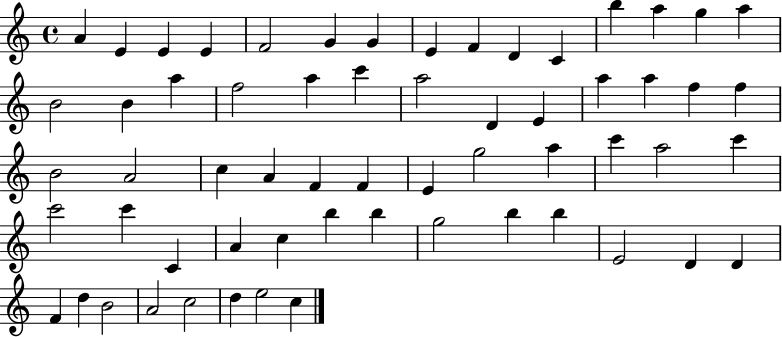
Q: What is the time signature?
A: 4/4